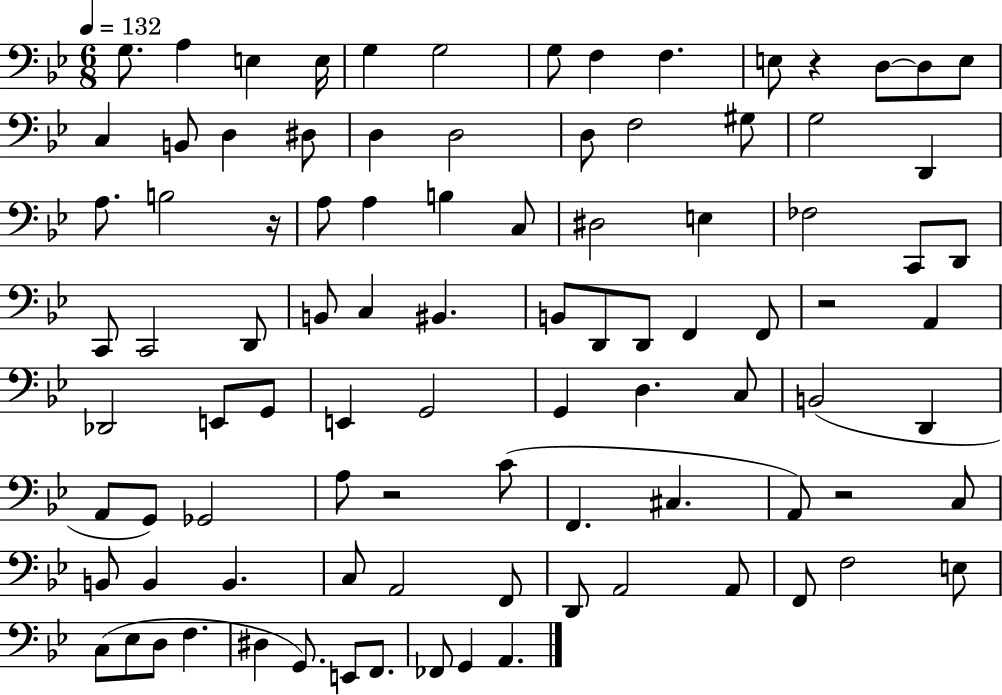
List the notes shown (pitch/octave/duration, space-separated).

G3/e. A3/q E3/q E3/s G3/q G3/h G3/e F3/q F3/q. E3/e R/q D3/e D3/e E3/e C3/q B2/e D3/q D#3/e D3/q D3/h D3/e F3/h G#3/e G3/h D2/q A3/e. B3/h R/s A3/e A3/q B3/q C3/e D#3/h E3/q Fb3/h C2/e D2/e C2/e C2/h D2/e B2/e C3/q B#2/q. B2/e D2/e D2/e F2/q F2/e R/h A2/q Db2/h E2/e G2/e E2/q G2/h G2/q D3/q. C3/e B2/h D2/q A2/e G2/e Gb2/h A3/e R/h C4/e F2/q. C#3/q. A2/e R/h C3/e B2/e B2/q B2/q. C3/e A2/h F2/e D2/e A2/h A2/e F2/e F3/h E3/e C3/e Eb3/e D3/e F3/q. D#3/q G2/e. E2/e F2/e. Fb2/e G2/q A2/q.